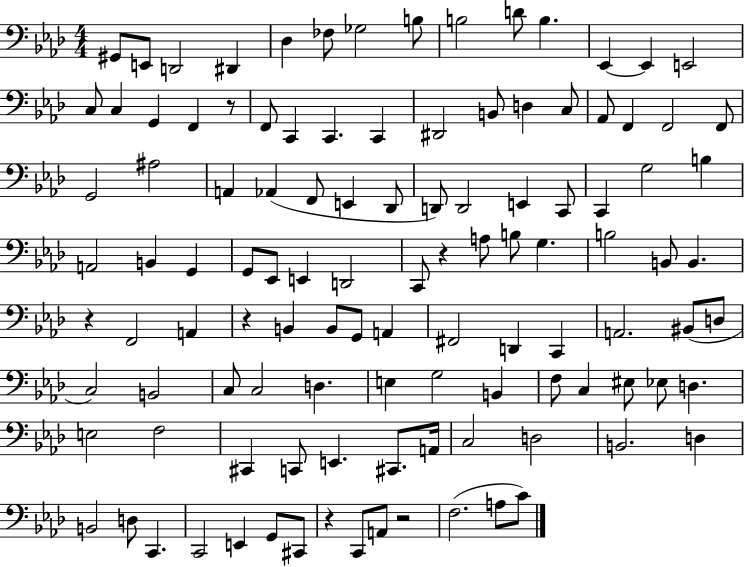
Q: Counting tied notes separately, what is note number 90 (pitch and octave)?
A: A2